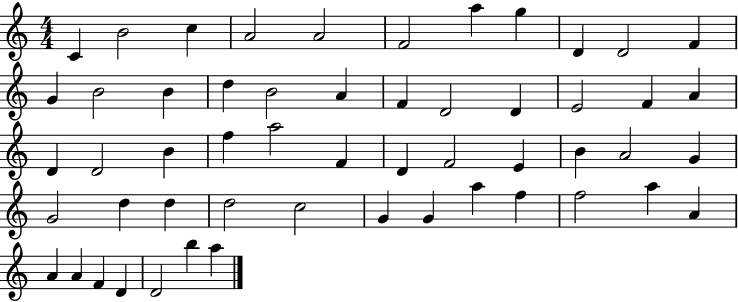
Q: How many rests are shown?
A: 0